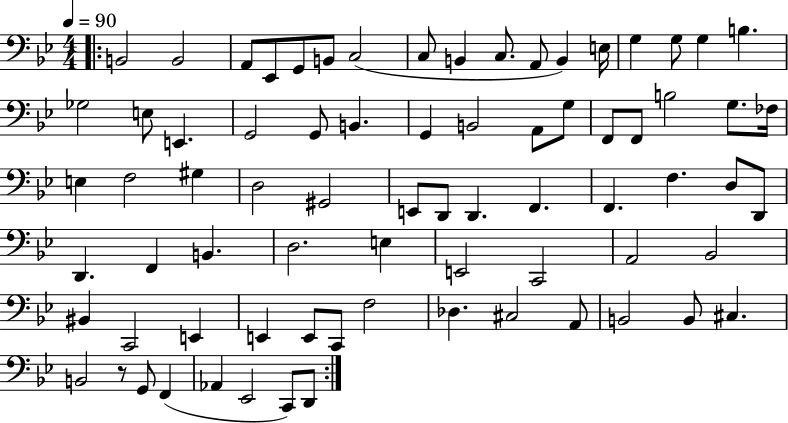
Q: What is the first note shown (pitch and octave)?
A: B2